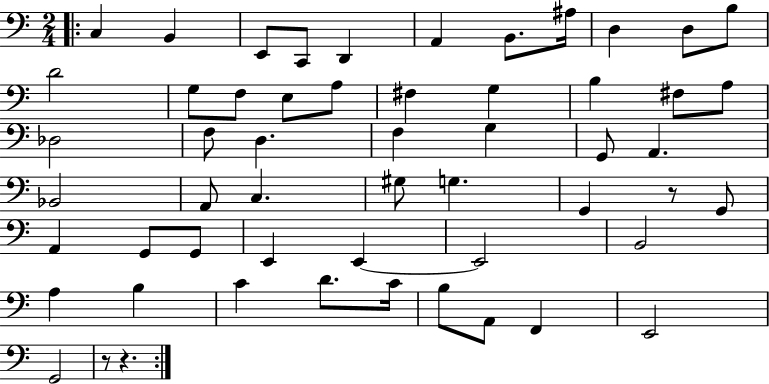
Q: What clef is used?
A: bass